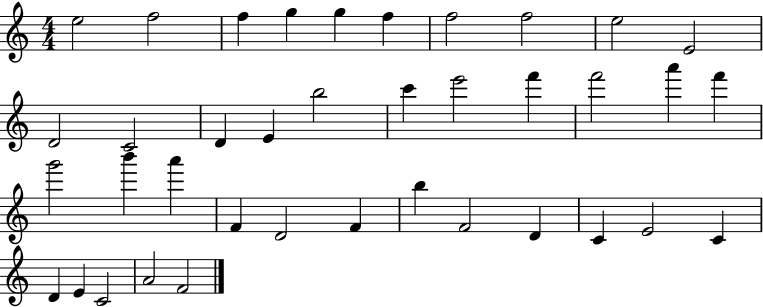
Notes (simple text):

E5/h F5/h F5/q G5/q G5/q F5/q F5/h F5/h E5/h E4/h D4/h C4/h D4/q E4/q B5/h C6/q E6/h F6/q F6/h A6/q F6/q G6/h B6/q A6/q F4/q D4/h F4/q B5/q F4/h D4/q C4/q E4/h C4/q D4/q E4/q C4/h A4/h F4/h